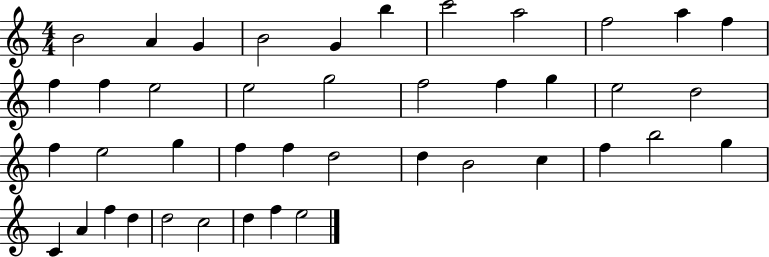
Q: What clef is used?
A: treble